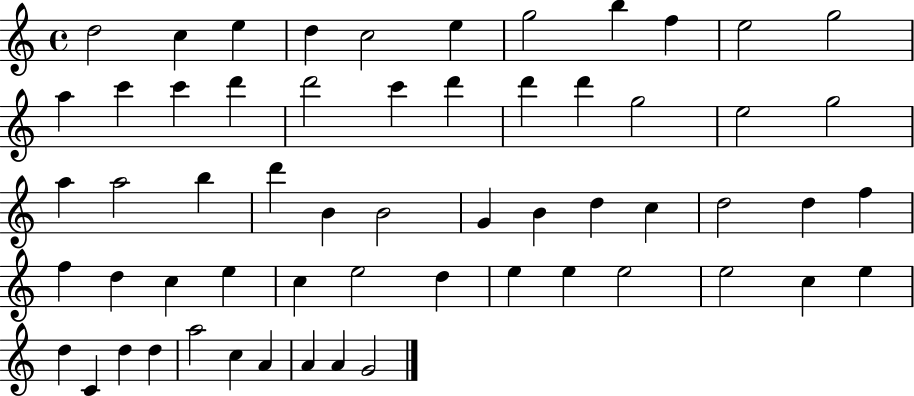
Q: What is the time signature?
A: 4/4